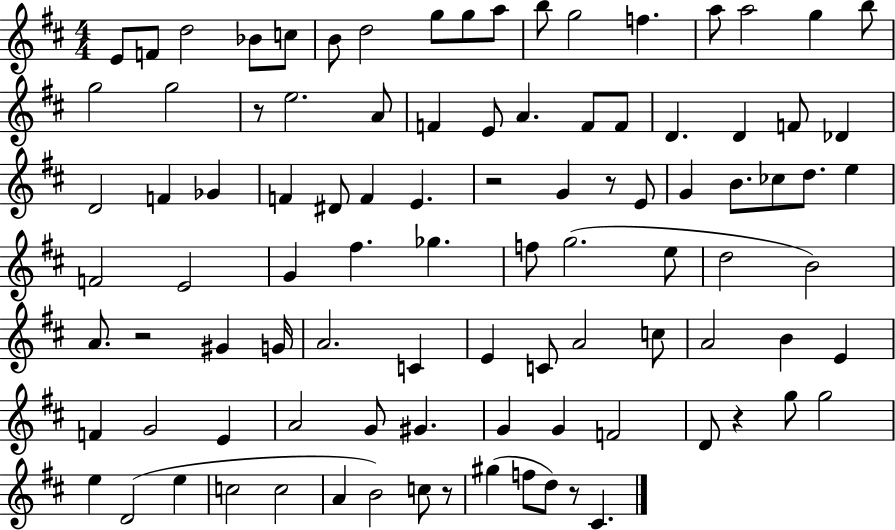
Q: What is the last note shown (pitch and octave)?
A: C#4